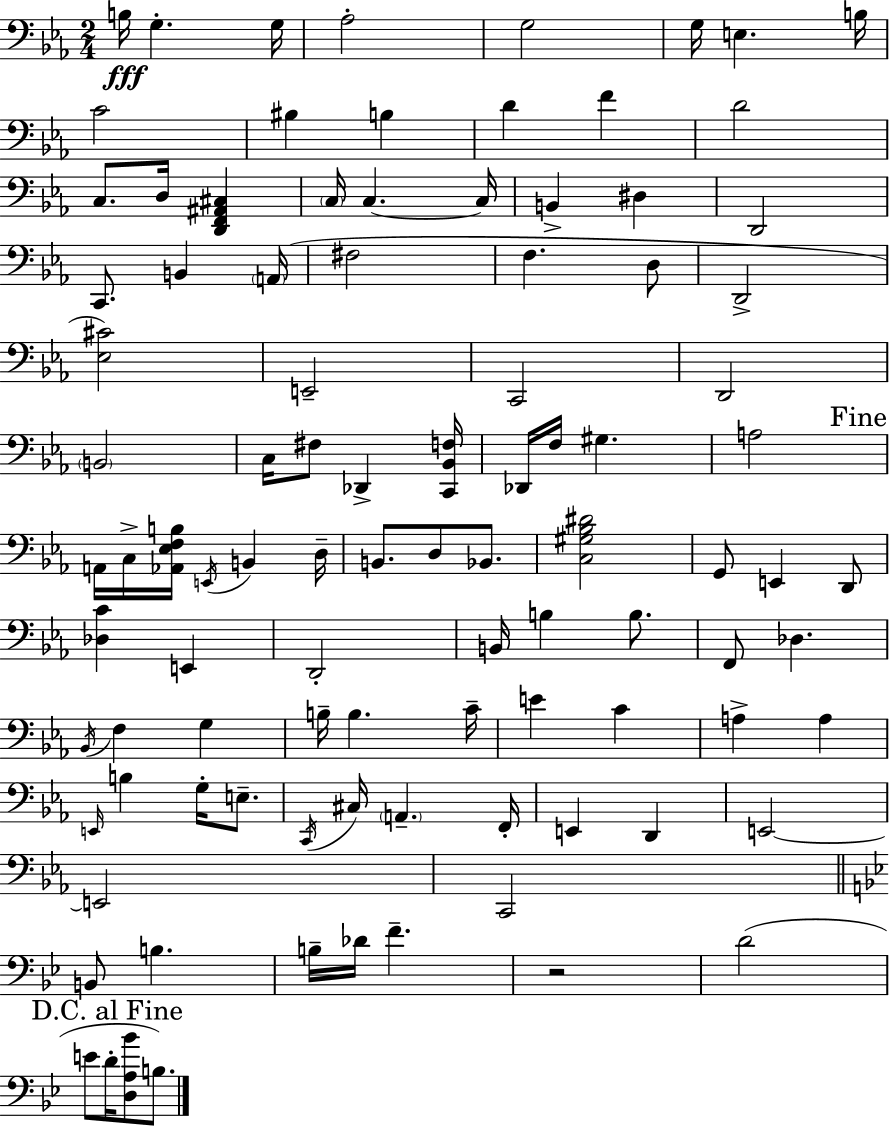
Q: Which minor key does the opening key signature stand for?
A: C minor